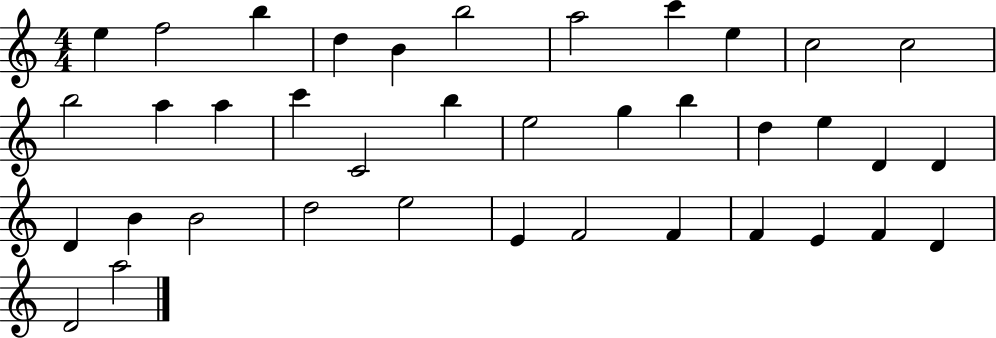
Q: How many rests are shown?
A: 0